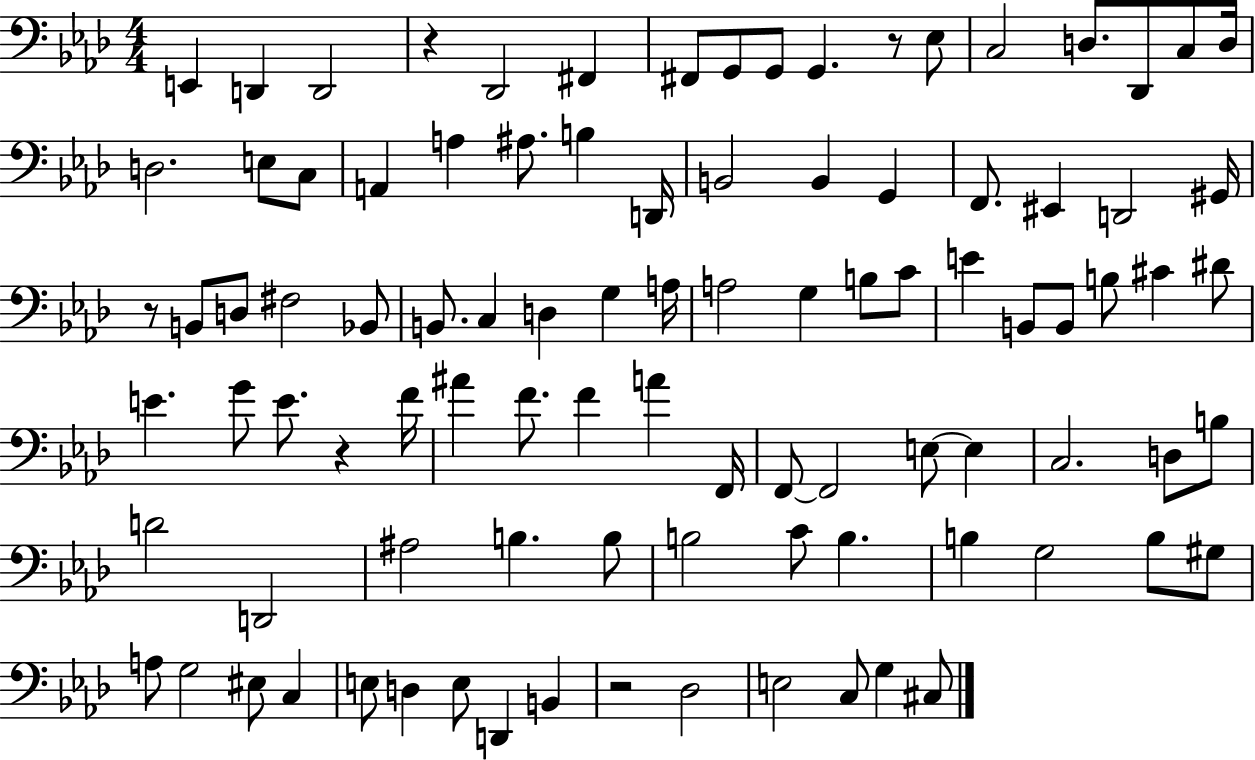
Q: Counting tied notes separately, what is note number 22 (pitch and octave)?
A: B3